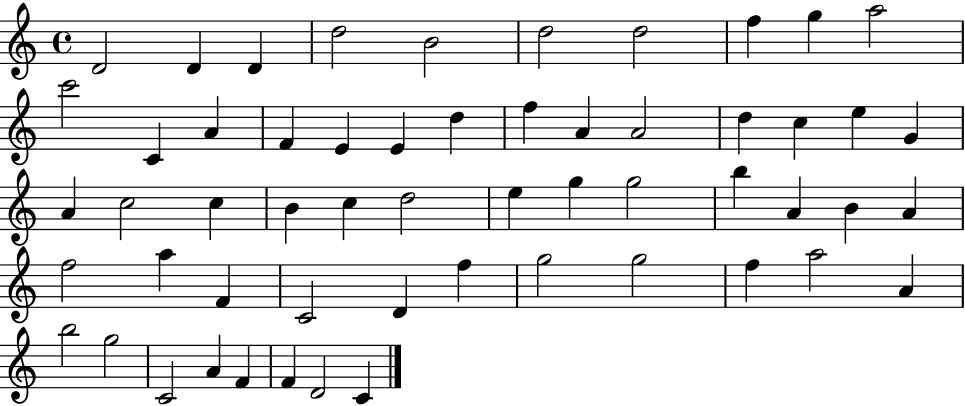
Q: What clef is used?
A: treble